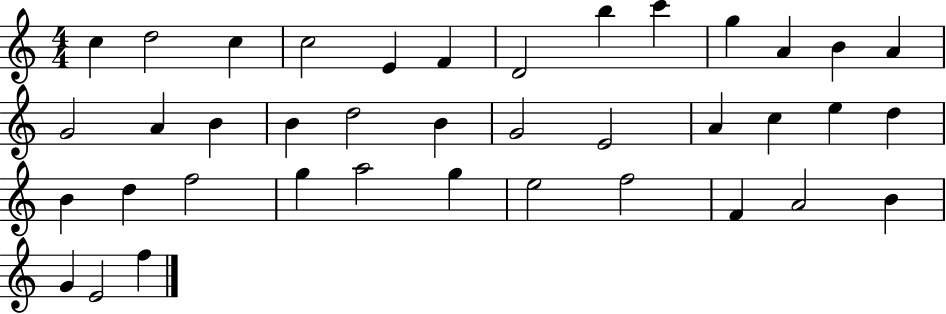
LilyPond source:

{
  \clef treble
  \numericTimeSignature
  \time 4/4
  \key c \major
  c''4 d''2 c''4 | c''2 e'4 f'4 | d'2 b''4 c'''4 | g''4 a'4 b'4 a'4 | \break g'2 a'4 b'4 | b'4 d''2 b'4 | g'2 e'2 | a'4 c''4 e''4 d''4 | \break b'4 d''4 f''2 | g''4 a''2 g''4 | e''2 f''2 | f'4 a'2 b'4 | \break g'4 e'2 f''4 | \bar "|."
}